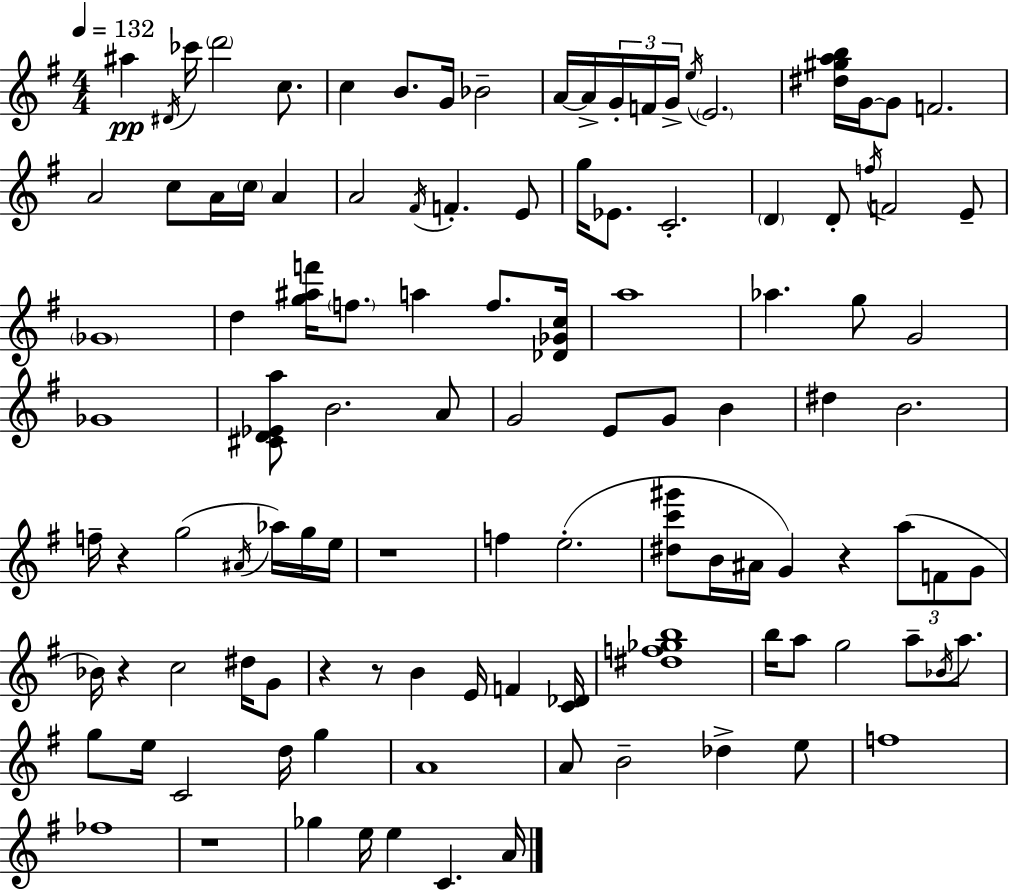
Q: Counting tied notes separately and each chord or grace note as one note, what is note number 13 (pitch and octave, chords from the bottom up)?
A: F4